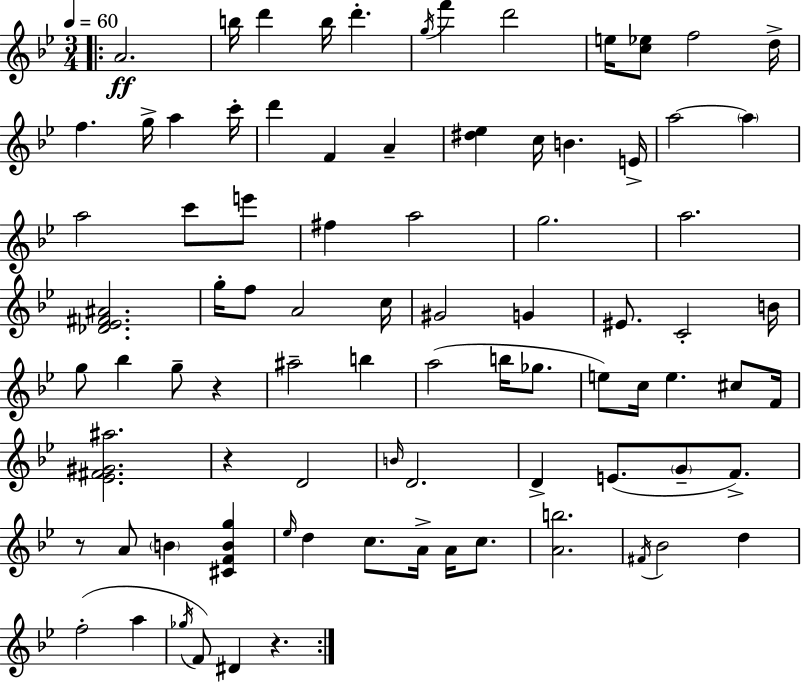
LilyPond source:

{
  \clef treble
  \numericTimeSignature
  \time 3/4
  \key bes \major
  \tempo 4 = 60
  \repeat volta 2 { \bar ".|:" a'2.\ff | b''16 d'''4 b''16 d'''4.-. | \acciaccatura { g''16 } f'''4 d'''2 | e''16 <c'' ees''>8 f''2 d''16-> | \break f''4. g''16-> a''4 c'''16-. | d'''4 f'4 a'4-- | <dis'' ees''>4 c''16 b'4. e'16-> | a''2~ \parenthesize a''4 | \break a''2 c'''8 e'''8 | fis''4 a''2 | g''2. | a''2. | \break <des' ees' fis' ais'>2. | g''16-. f''8 a'2 c''16 | gis'2 g'4 | eis'8. c'2-. b'16 | \break g''8 bes''4 g''8-- r4 | ais''2-- b''4 | a''2( b''16 ges''8. | e''8) c''16 e''4. cis''8 f'16 | \break <ees' fis' gis' ais''>2. | r4 d'2 | \grace { b'16 } d'2. | d'4-> e'8.( \parenthesize g'8-- f'8.->) | \break r8 a'8 \parenthesize b'4 <cis' f' b' g''>4 | \grace { ees''16 } d''4 c''8. a'16-> a'16 c''8. | <a' b''>2. | \acciaccatura { fis'16 } bes'2 d''4 | \break f''2-.( a''4 | \acciaccatura { ges''16 }) f'8 dis'4 r4. | }
}